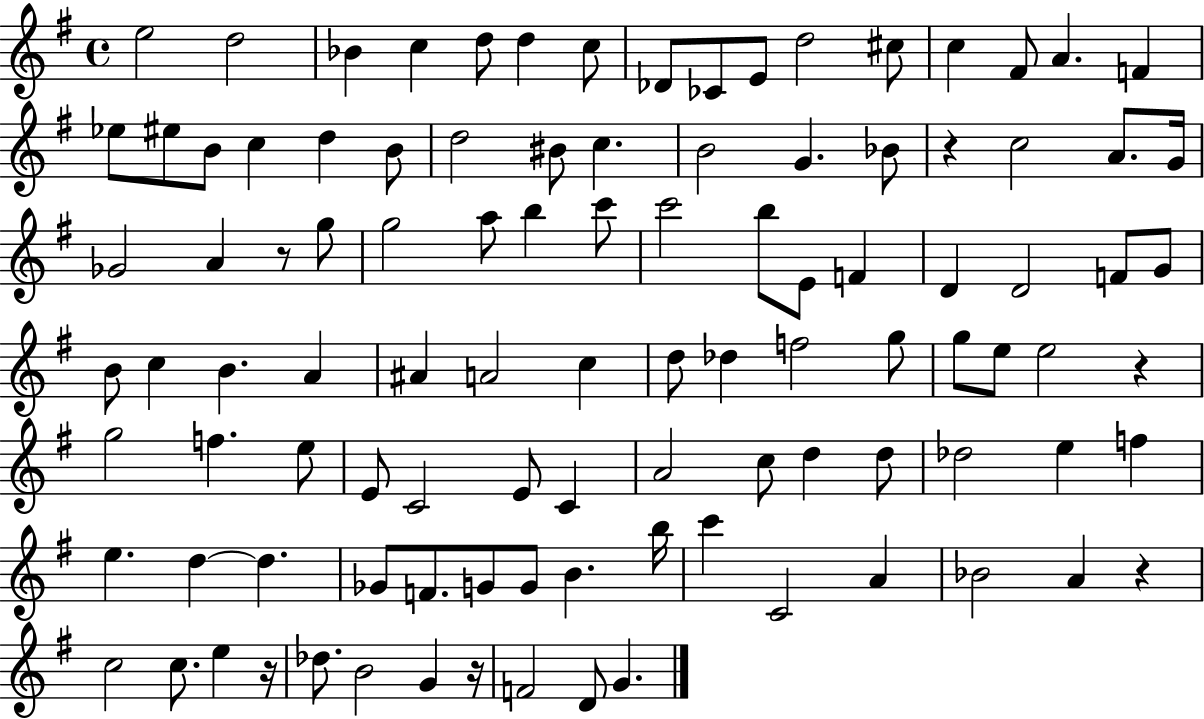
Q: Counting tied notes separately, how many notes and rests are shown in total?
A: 103